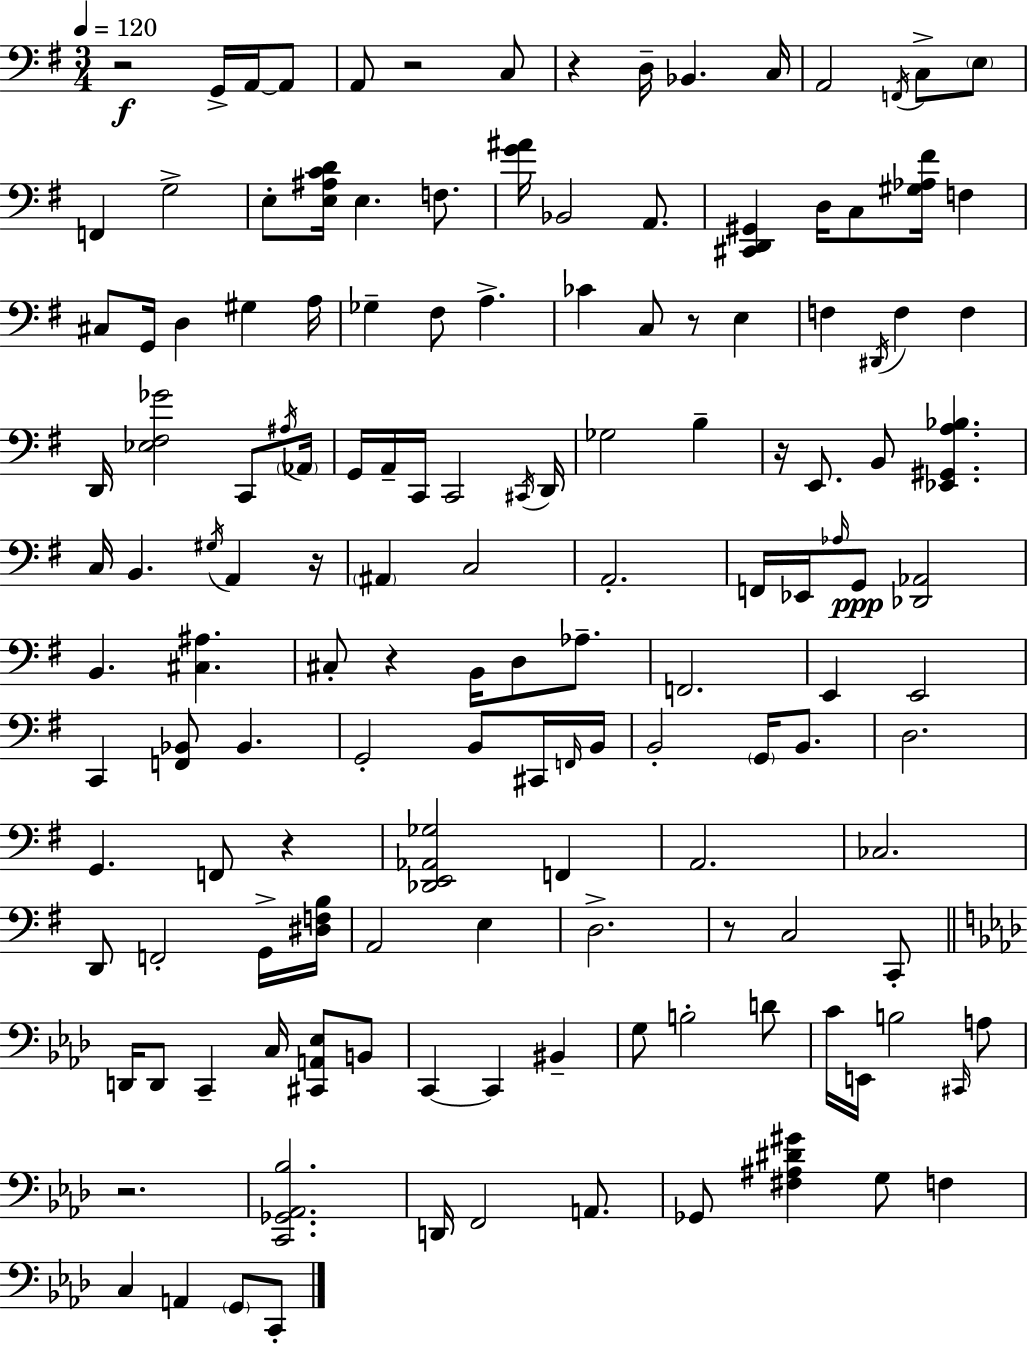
X:1
T:
M:3/4
L:1/8
Q:1/4=120
K:Em clef=bass
!f!z4 !accent!G,,/2 A,,/2- A,, | A,, z4 C, | z2 !tenuto!D,/2 _B,,3 C,/2 | A,,4 {/=F,,/2} !accent!C, E, |
=F,,2 !accent!G,4 | .E, [E,^A,CD]/2 E,3 =F,3/2 | [G^A]/2 _B,,4 =A,,3/2 | [^C,,D,,^G,,]2 D,/2 =C, [^G,_A,F]/2 =F,2 |
^C, G,,/2 D,2 ^G,2 A,/2 | !tenuto!_G,2 F, !accent!A,3 | _C2 =C, z E,2 | =F,2 {/^D,,/2} =F,2 =F,2 |
D,,/2 [_E,F,_G]4 C,, {/^A,/2} _A,,/2 | G,,/2 !tenuto!A,,/2 C,,/2 C,,4 {/^C,,/2} D,,/2 | _G,4 !tenuto!B,2 | z/2 E,,3/2 B,, [_E,,^G,,A,_B,]3 |
C,/2 B,,3 {/^G,/2} A,,2 z/2 | ^A,,2 C,4 | .A,,6 | =F,,/2 _E,,/2 {_A,/2} !ppp!G,, [_D,,_A,,]4 |
B,,3 [^C,^A,]3 | .^C, z2 B,,/2 D, !tenuto!_A,3/2 | =F,,6 | E,,2 E,,4 |
C,,2 [=F,,_B,,] _B,,3 | .G,,4 B,, ^C,,/2 {=F,,/2} B,,/2 | .B,,4 G,,/2 B,,3/2 | D,6 |
G,,3 =F,, z2 | [_D,,E,,_A,,_G,]4 =F,,2 | A,,6 | _C,6 |
D,, .=F,,4 !accent!G,,/2 [^D,=F,B,]/2 | A,,4 E,2 | !accent!D,6 | z C,4 .C,, ||
K:Ab clef=bass
=D,,/2 =D,, !tenuto!C,,2 C,/2 [^C,,=A,,E,] =B,, | C,,2- C,,2 !tenuto!^B,,2 | G, .=B,4 =D | C/2 =E,,/2 =B,4 {^C,,/2} =A, |
z6 | [C,,_G,,A,,B,]6 | =D,,/2 F,,4 =A,,3/2 | _G,, [^F,^A,^D^G]2 =G, =F,2 |
C,2 =A,,2 G,, .C,, |]